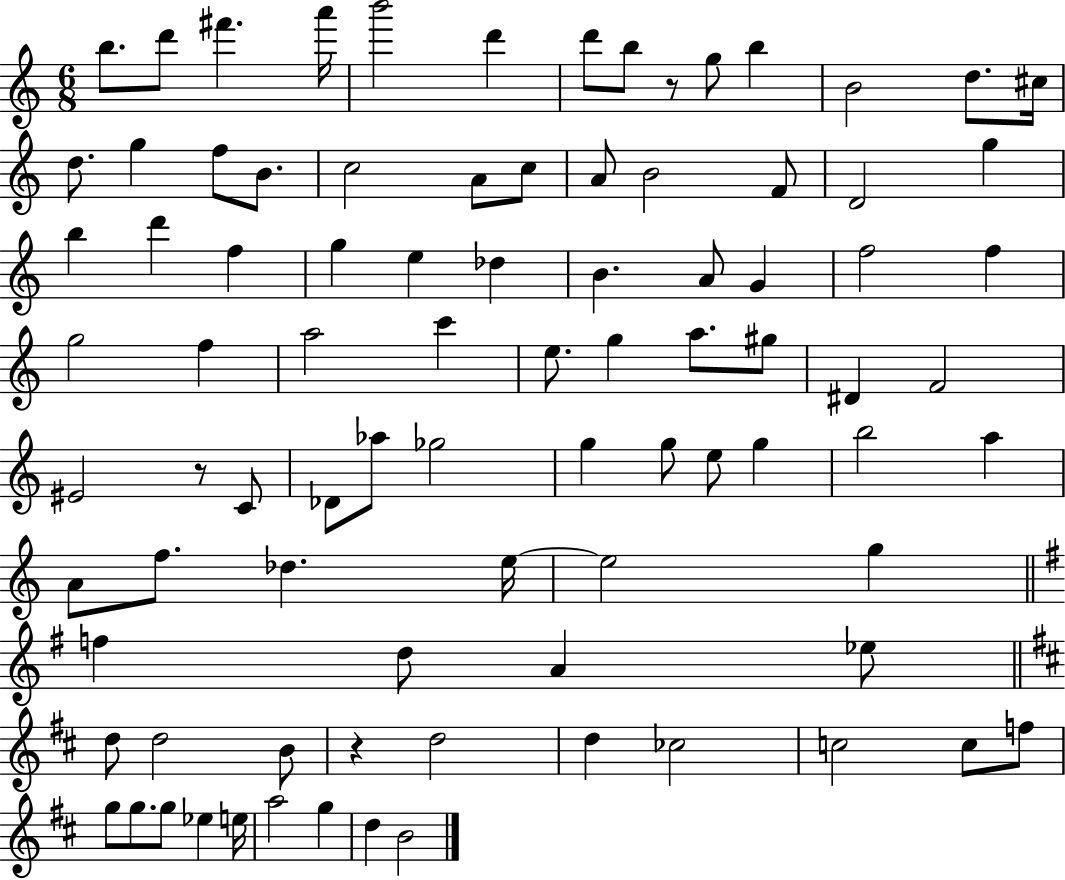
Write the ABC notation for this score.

X:1
T:
M:6/8
L:1/8
K:C
b3/2 d' ^f'3 a'/2 | b'4 d'2 | d' b z g b2 | B4 d3/2 ^c/2 |
d3/2 g2 f B3/2 | c4 A c | A B4 F | D4 g2 |
b2 d'2 f2 | g2 e2 _d2 | B3 A G2 | f4 f2 |
g4 f2 | a4 c'2 | e3/2 g2 a3/2 ^g | ^D2 F4 |
^E4 z C | _D _a _g4 | g2 g e g2 | b4 a2 |
A f3/2 _d3 e/2- | e4 g2 ||
K:G
=f2 d A2 _e ||
K:D
d d4 B | z2 d4 | d2 _c4 | =c4 =c =f |
g g3/2 g _e2 =e/2 | a4 g2 | d2 B4 |]